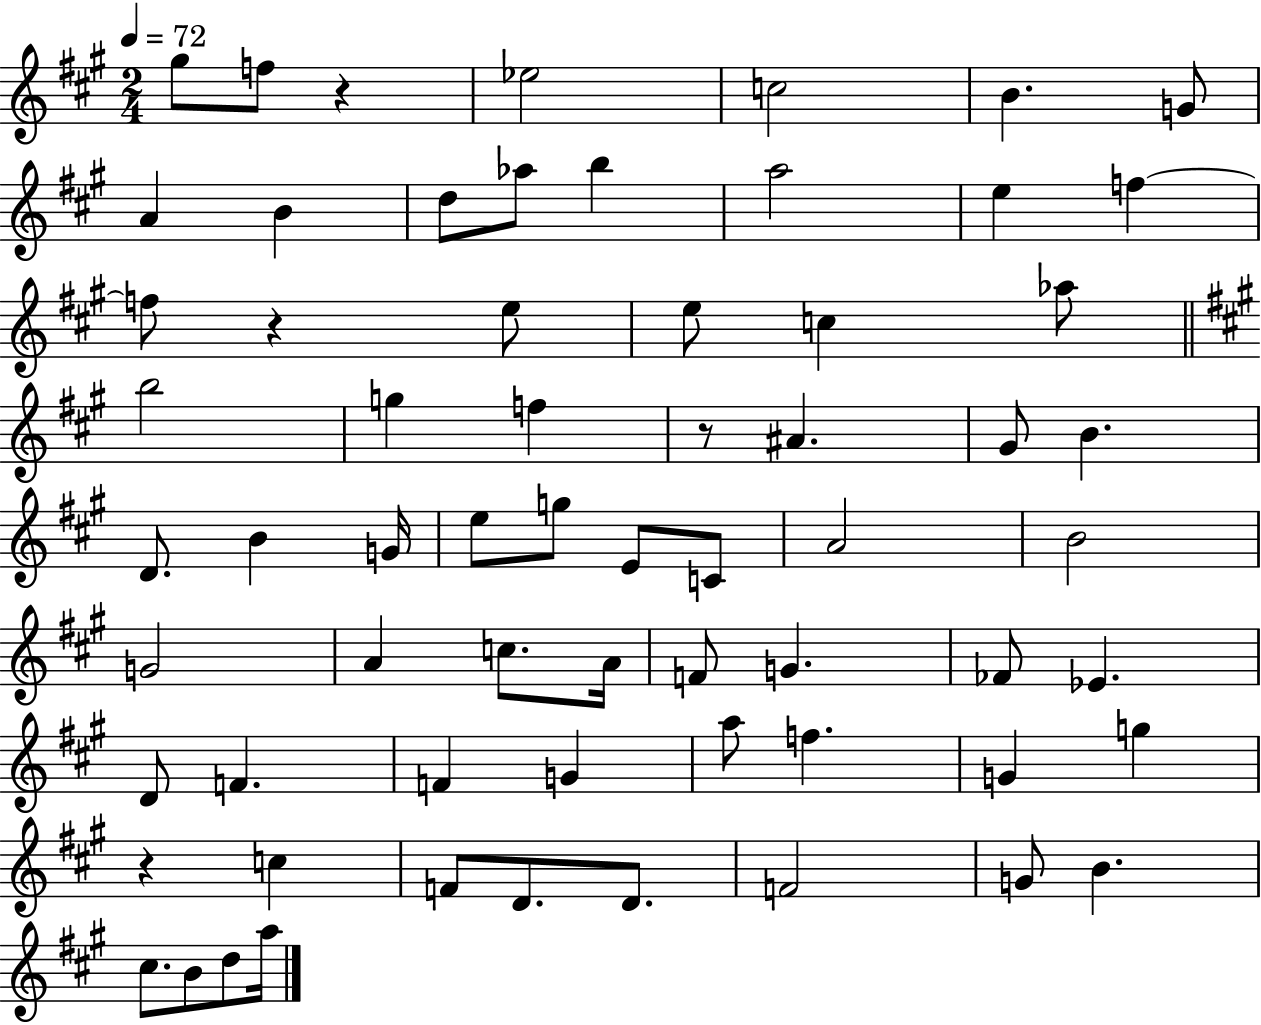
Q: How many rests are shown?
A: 4